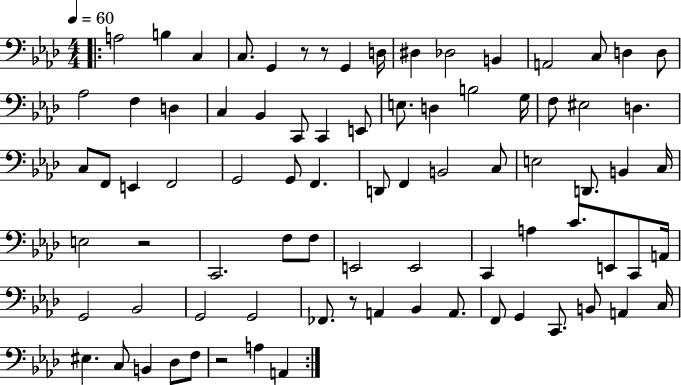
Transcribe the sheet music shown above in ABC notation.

X:1
T:
M:4/4
L:1/8
Q:1/4=60
K:Ab clef=bass
|: =A,4 =B,2 C,2 | C,3/2 G,,2 z z G,,2 =D,/2 | ^D,2 _D,4 =B,,2 | =A,,4 C, =D,2 =D, |
A,4 F,2 =D,2 | C,2 B,,2 C,, C,,2 =E,, | =E,3/2 =D,2 =B,4 G,/2 | F, ^E,4 =D,3 |
C, F,, =E,,2 F,,4 | G,,4 G,, F,,3 | =D,, F,,2 =B,,4 C, | =E,4 =D,,3/2 =B,,2 C,/2 |
=E,4 z4 | C,,6 F, F, | =E,,4 =E,,4 | C,,2 =A,2 C3/2 =E,, C,, =A,,/2 |
G,,4 B,,4 | G,,4 G,,4 | _F,,3/2 z =A,,2 B,,2 =A,,3/2 | F,, G,,2 C,,3/2 =B,, =A,,2 C,/2 |
^E,3 C, =B,,2 D, F, | z4 =A,2 =A,,2 :|